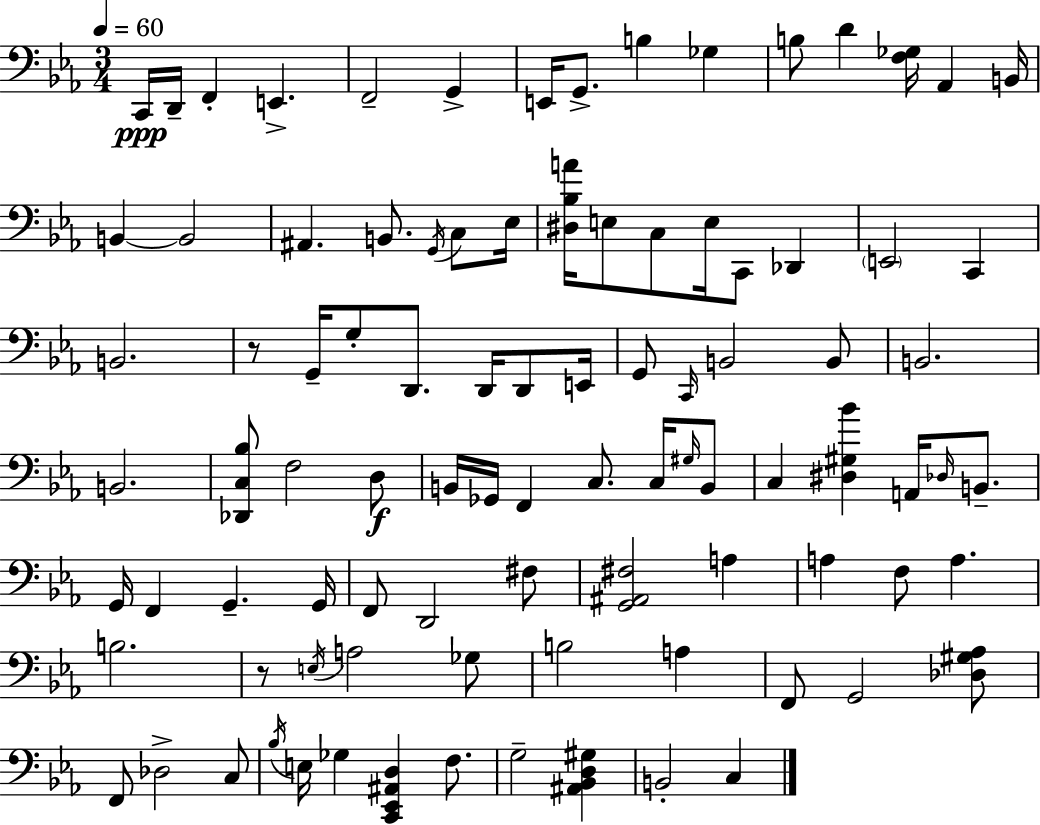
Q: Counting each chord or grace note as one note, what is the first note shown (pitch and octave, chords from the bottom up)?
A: C2